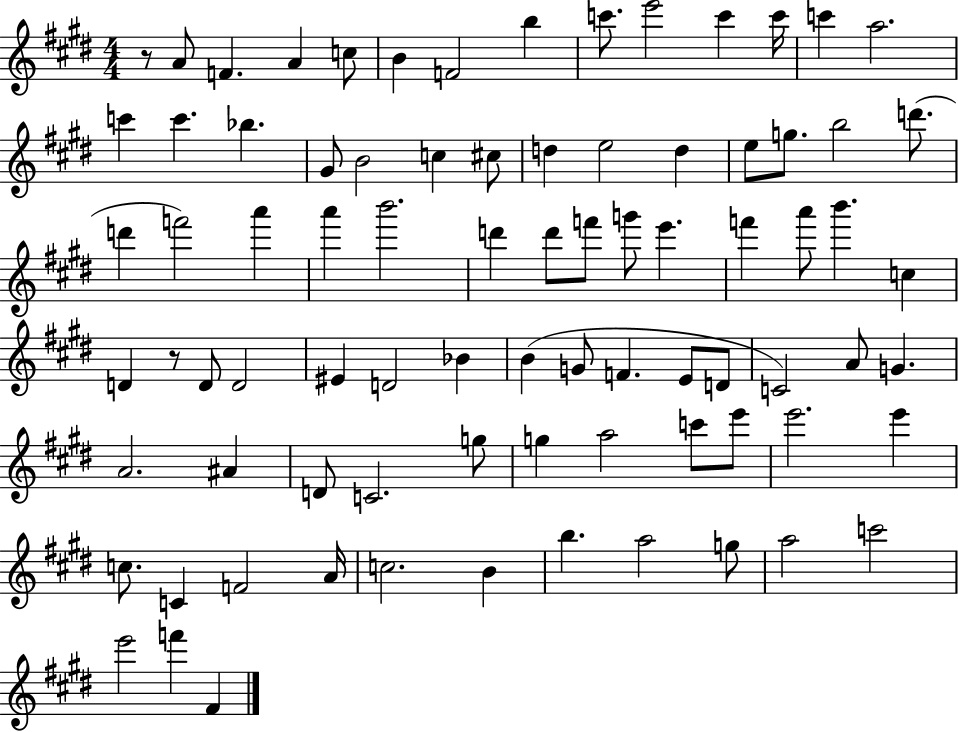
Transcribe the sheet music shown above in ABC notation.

X:1
T:
M:4/4
L:1/8
K:E
z A =F3 A2 =c | B2 =F4 b2 | =c'3/2 e'4 =c'2 =c'/2 | =c'2 a6 |
=c'2 =c'3 _b3 | G B4 =c2 ^c | =d2 e4 =d2 | e =g3/2 b4 (=d'3/2 |
=d'2 =f'4) a'2 | a'2 b'6 | =d'2 =d' =f' =g' e'3 | =f'2 a' b'3 =c2 |
=D2 z =D =D4 | ^E2 =D4 _B2 | (B2 =G =F3 E =D | =C4) A =G3 |
A6 ^A2 | =D =C6 =g | =g2 a4 =c' e' | e'6 e'2 |
=c3/2 =C2 =F4 A/2 | =c6 B2 | b3 a4 =g | a4 =c'4 |
e'4 =f'2 ^F2 |]